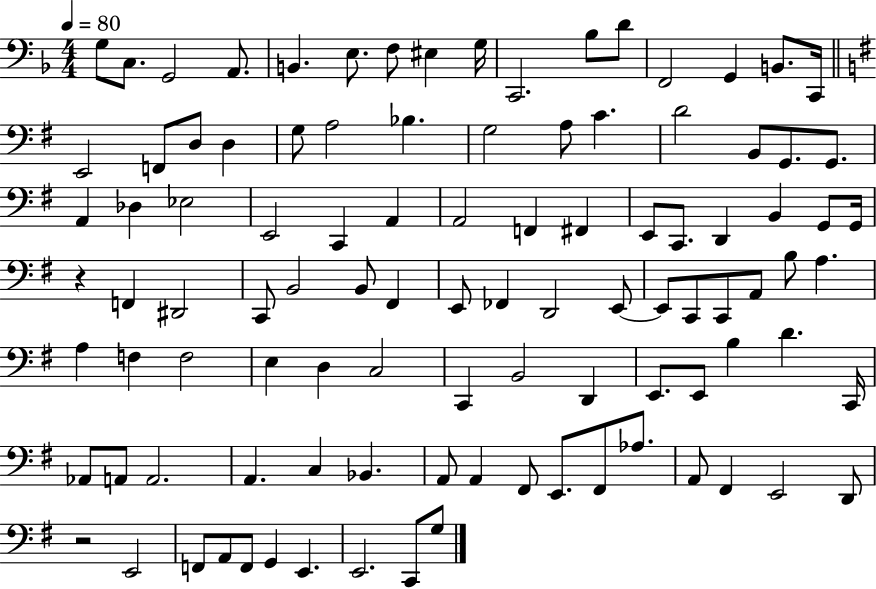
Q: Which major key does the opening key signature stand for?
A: F major